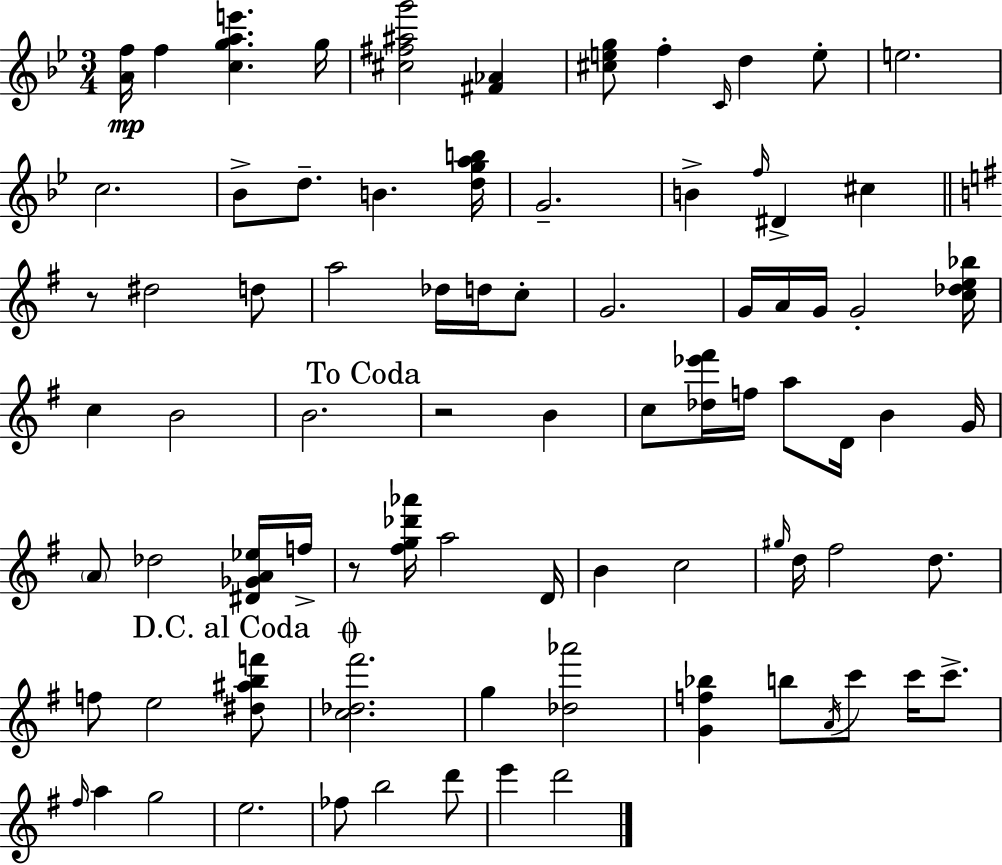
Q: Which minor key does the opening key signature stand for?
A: G minor